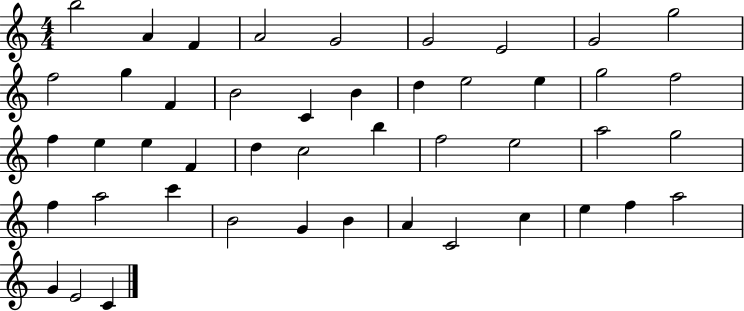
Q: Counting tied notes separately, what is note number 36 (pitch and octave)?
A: G4